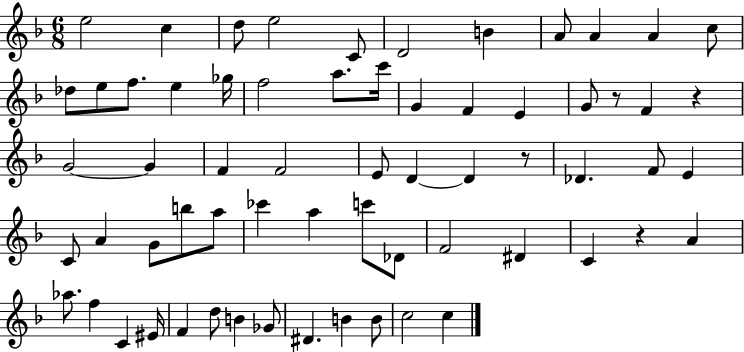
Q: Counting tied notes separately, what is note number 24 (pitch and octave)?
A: F4